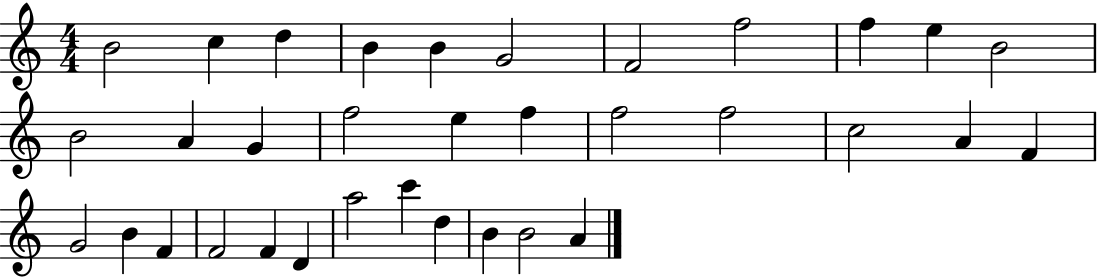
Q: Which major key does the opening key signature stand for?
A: C major